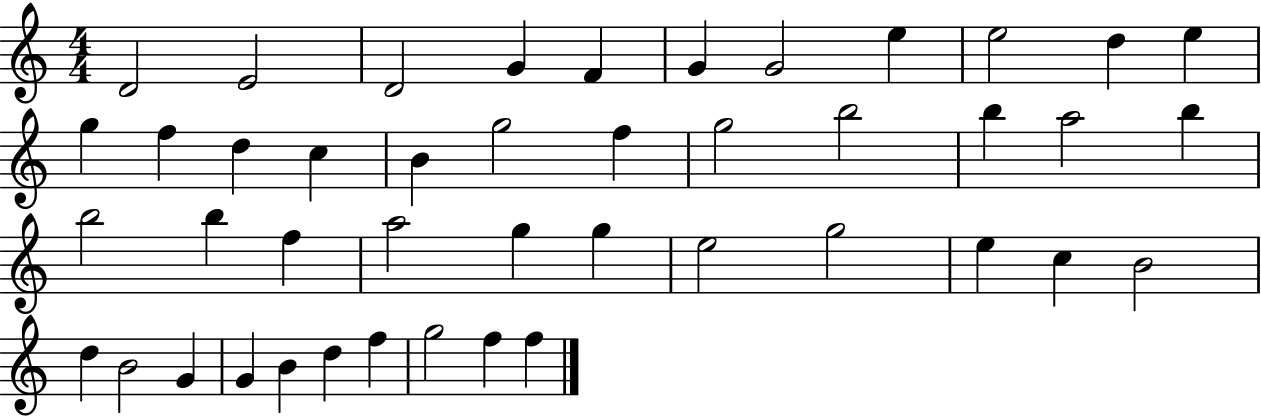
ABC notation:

X:1
T:
M:4/4
L:1/8
K:C
D4 E4 | D4 G2 F2 | G2 G4 e2 | e4 d2 e2 |
g2 f2 d2 c2 | B2 g4 f2 | g4 b4 | b2 a4 b2 |
b4 b2 f2 | a4 g2 g2 | e4 g4 | e2 c2 B4 |
d2 B4 G2 | G2 B2 d2 f2 | g4 f2 f2 |]